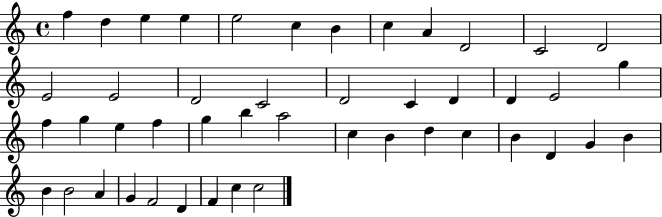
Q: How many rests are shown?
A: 0